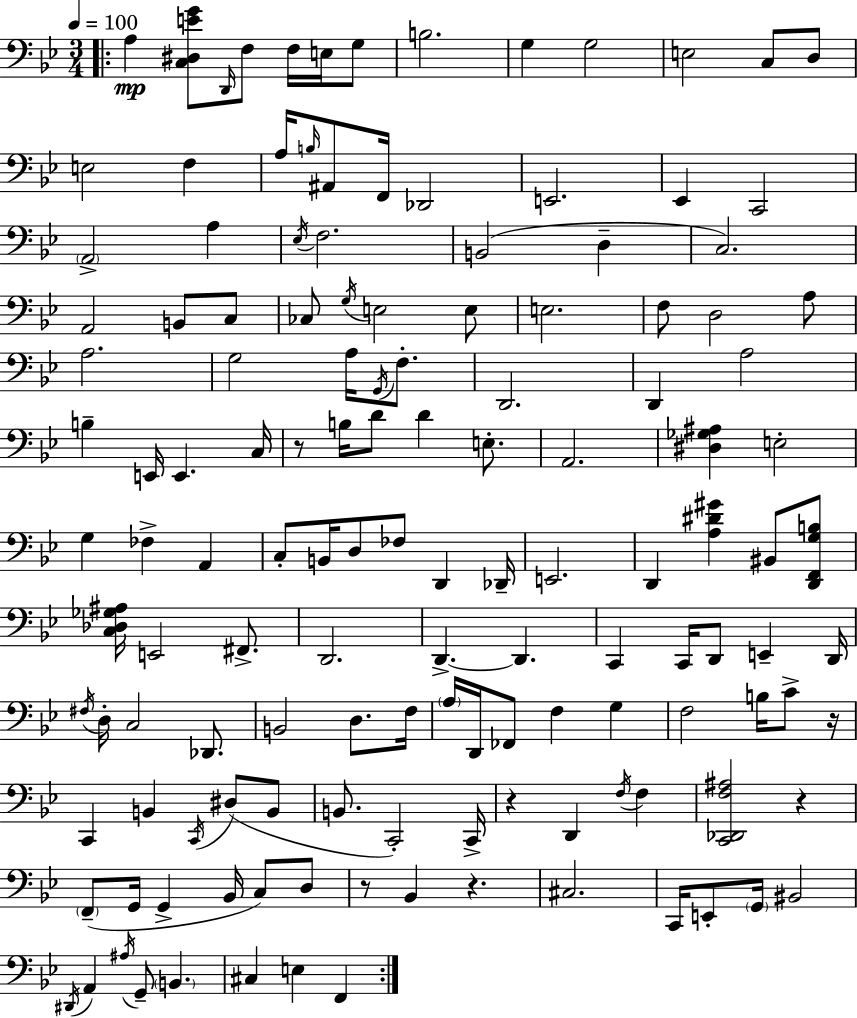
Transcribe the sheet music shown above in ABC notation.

X:1
T:
M:3/4
L:1/8
Q:1/4=100
K:Gm clef=bass
|: !mp!A,2 [C,^D,=EG] {=D,,/2} F, F,/2 =E,/2 G, | =B,6 | G,2 G,4 | =E,4 C, D, |
=E,4 F,2 | A,/2 {=B,/2} ^A,, F,,/2 _D,,4 | =E,,6 | E,,2 C,,4 |
!accent!A,,4 A,2 | {/E,/2} F,6 | (=B,,4 !tenuto!D,2 | C,6) |
A,,4 =B,, C, | _C, {/G,/2} =E,4 =E, | =E,6 | F, D,4 A, |
A,6 | G,4 A,/2 {/G,,/2} .F,3/2 | D,,6 | D,,2 A,4 |
!tenuto!=B,2 =E,,/2 =E,,3 C,/2 | z =B,/2 D D2 .=E,3/2 | A,,6 | [^D,_G,^A,]2 .=E,4 |
G,2 !accent!_F,2 A,,2 | .C, =B,,/2 D, _F, D,,2 !tenuto!_D,,/2 | =E,,6 | D,,2 [A,^D^G]2 ^B,, [=D,,F,,=G,=B,] |
[C,_D,_G,^A,]/2 =E,,4 !accent!^F,,3/2 | D,,6 | !accent!D,,3- D,,3 | C,,2 C,,/2 D,, !tenuto!=E,,2 D,,/2 |
{/^F,/2} .D,/2 C,4 _D,,3/2 | =B,,4 D,3/2 F,/2 | A,/2 D,,/2 _F,, =F,2 G,2 | F,4 =B,/2 !accent!C z/2 |
C,,2 =B,,2 {/C,,/2} (^D, =B,, | =B,,3/2 .C,,4) !accent!C,,/2 | z2 D,,2 {/F,/2} F,2 | [C,,_D,,F,^A,]4 z2 |
(!tenuto!F,, G,,/2 !accent!G,,2 B,,/2 C,) D, | z B,,2 z3 | ^C,6 | C,,/2 .=E,, G,,/2 ^B,,4 |
{/^D,,/2} A,,2 {/^A,/2} !tenuto!G,, =B,,3 | ^C,2 =E,2 F,,2 :|